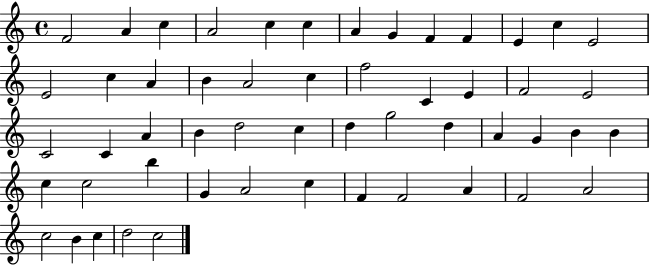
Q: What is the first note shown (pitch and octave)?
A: F4